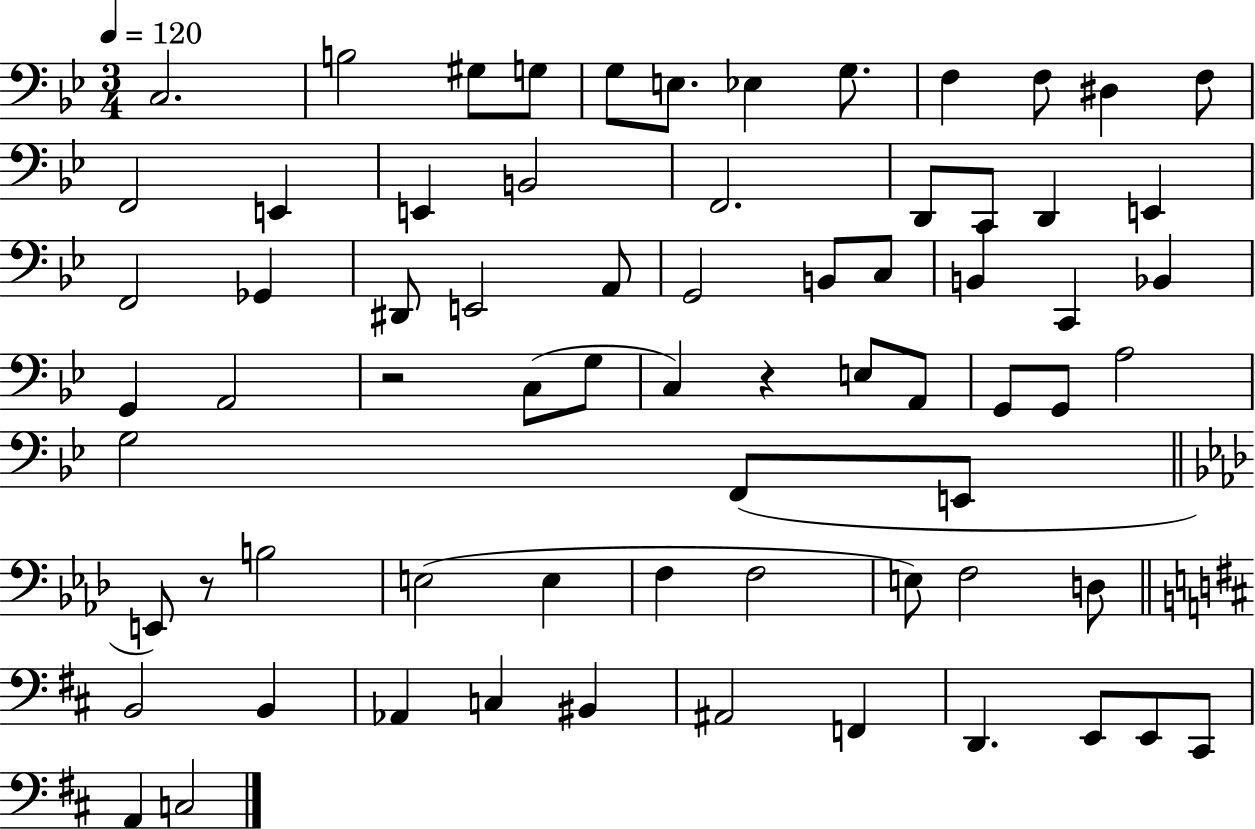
C3/h. B3/h G#3/e G3/e G3/e E3/e. Eb3/q G3/e. F3/q F3/e D#3/q F3/e F2/h E2/q E2/q B2/h F2/h. D2/e C2/e D2/q E2/q F2/h Gb2/q D#2/e E2/h A2/e G2/h B2/e C3/e B2/q C2/q Bb2/q G2/q A2/h R/h C3/e G3/e C3/q R/q E3/e A2/e G2/e G2/e A3/h G3/h F2/e E2/e E2/e R/e B3/h E3/h E3/q F3/q F3/h E3/e F3/h D3/e B2/h B2/q Ab2/q C3/q B#2/q A#2/h F2/q D2/q. E2/e E2/e C#2/e A2/q C3/h